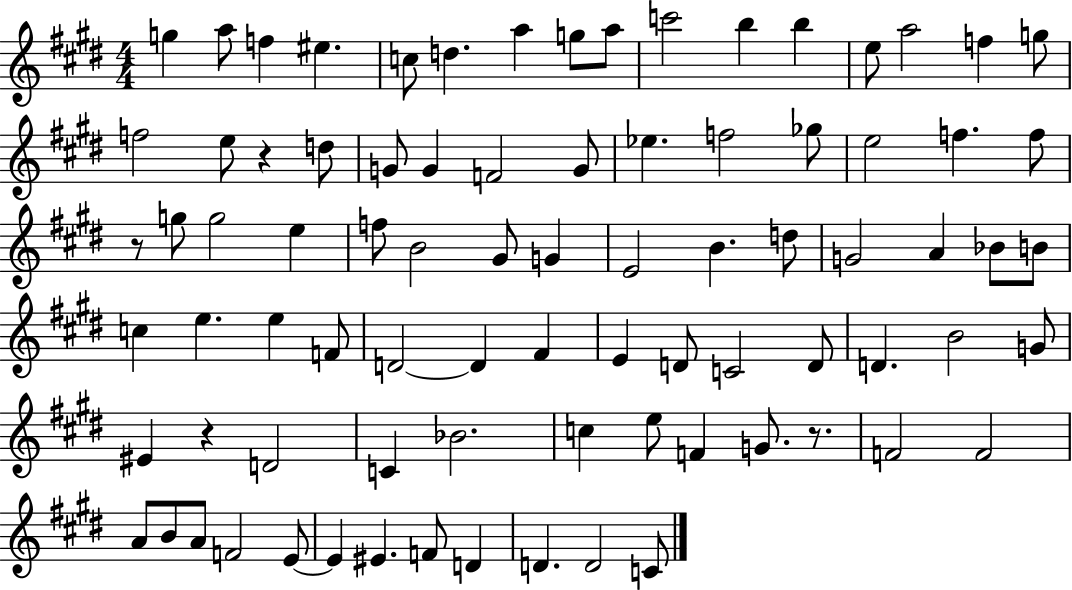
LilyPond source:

{
  \clef treble
  \numericTimeSignature
  \time 4/4
  \key e \major
  g''4 a''8 f''4 eis''4. | c''8 d''4. a''4 g''8 a''8 | c'''2 b''4 b''4 | e''8 a''2 f''4 g''8 | \break f''2 e''8 r4 d''8 | g'8 g'4 f'2 g'8 | ees''4. f''2 ges''8 | e''2 f''4. f''8 | \break r8 g''8 g''2 e''4 | f''8 b'2 gis'8 g'4 | e'2 b'4. d''8 | g'2 a'4 bes'8 b'8 | \break c''4 e''4. e''4 f'8 | d'2~ d'4 fis'4 | e'4 d'8 c'2 d'8 | d'4. b'2 g'8 | \break eis'4 r4 d'2 | c'4 bes'2. | c''4 e''8 f'4 g'8. r8. | f'2 f'2 | \break a'8 b'8 a'8 f'2 e'8~ | e'4 eis'4. f'8 d'4 | d'4. d'2 c'8 | \bar "|."
}